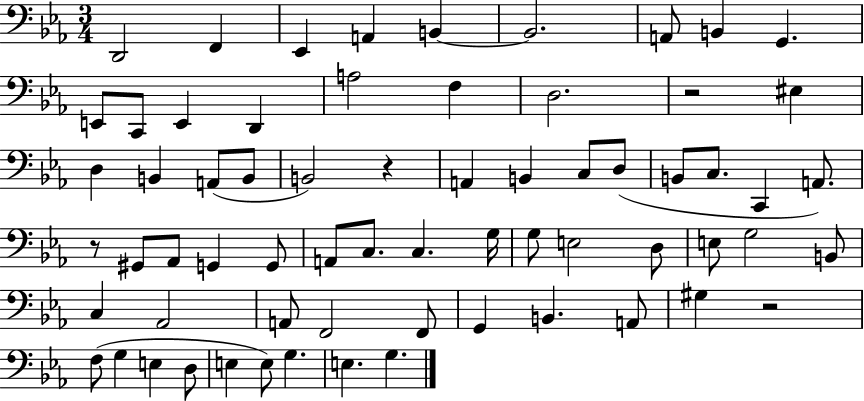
{
  \clef bass
  \numericTimeSignature
  \time 3/4
  \key ees \major
  d,2 f,4 | ees,4 a,4 b,4~ | b,2. | a,8 b,4 g,4. | \break e,8 c,8 e,4 d,4 | a2 f4 | d2. | r2 eis4 | \break d4 b,4 a,8( b,8 | b,2) r4 | a,4 b,4 c8 d8( | b,8 c8. c,4 a,8.) | \break r8 gis,8 aes,8 g,4 g,8 | a,8 c8. c4. g16 | g8 e2 d8 | e8 g2 b,8 | \break c4 aes,2 | a,8 f,2 f,8 | g,4 b,4. a,8 | gis4 r2 | \break f8( g4 e4 d8 | e4 e8) g4. | e4. g4. | \bar "|."
}